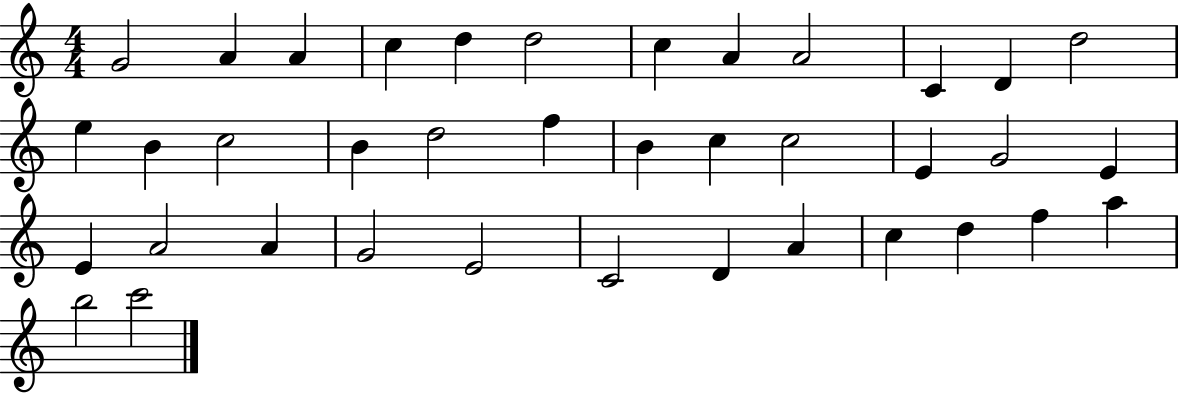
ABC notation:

X:1
T:
M:4/4
L:1/8
K:C
G4 A2 A2 | c2 d2 d4 | c2 A2 A4 | C2 D2 d4 |
e2 B2 c4 | B2 d4 f2 | B2 c2 c4 | E2 G4 E2 |
E2 A4 A2 | G4 E4 | C4 D2 A2 | c2 d2 f2 a2 |
b4 c'4 |]